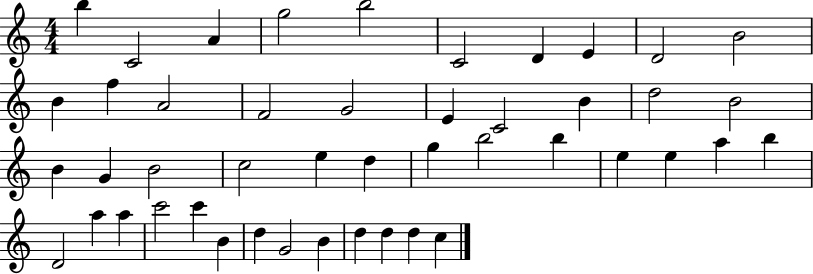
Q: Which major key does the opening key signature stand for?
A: C major